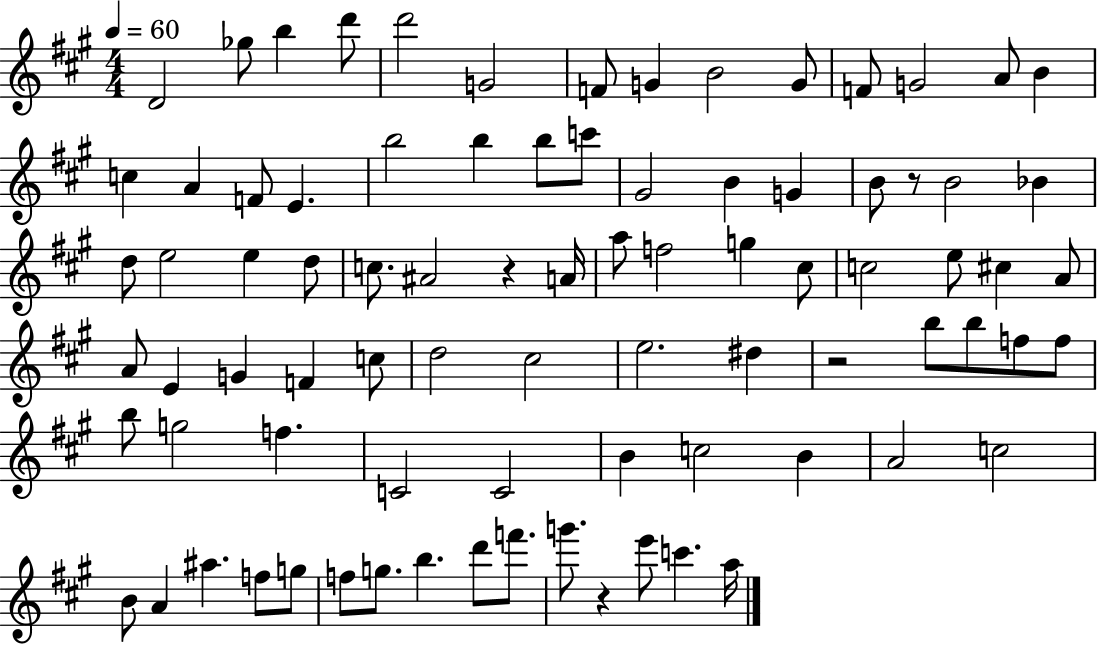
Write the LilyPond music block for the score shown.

{
  \clef treble
  \numericTimeSignature
  \time 4/4
  \key a \major
  \tempo 4 = 60
  d'2 ges''8 b''4 d'''8 | d'''2 g'2 | f'8 g'4 b'2 g'8 | f'8 g'2 a'8 b'4 | \break c''4 a'4 f'8 e'4. | b''2 b''4 b''8 c'''8 | gis'2 b'4 g'4 | b'8 r8 b'2 bes'4 | \break d''8 e''2 e''4 d''8 | c''8. ais'2 r4 a'16 | a''8 f''2 g''4 cis''8 | c''2 e''8 cis''4 a'8 | \break a'8 e'4 g'4 f'4 c''8 | d''2 cis''2 | e''2. dis''4 | r2 b''8 b''8 f''8 f''8 | \break b''8 g''2 f''4. | c'2 c'2 | b'4 c''2 b'4 | a'2 c''2 | \break b'8 a'4 ais''4. f''8 g''8 | f''8 g''8. b''4. d'''8 f'''8. | g'''8. r4 e'''8 c'''4. a''16 | \bar "|."
}